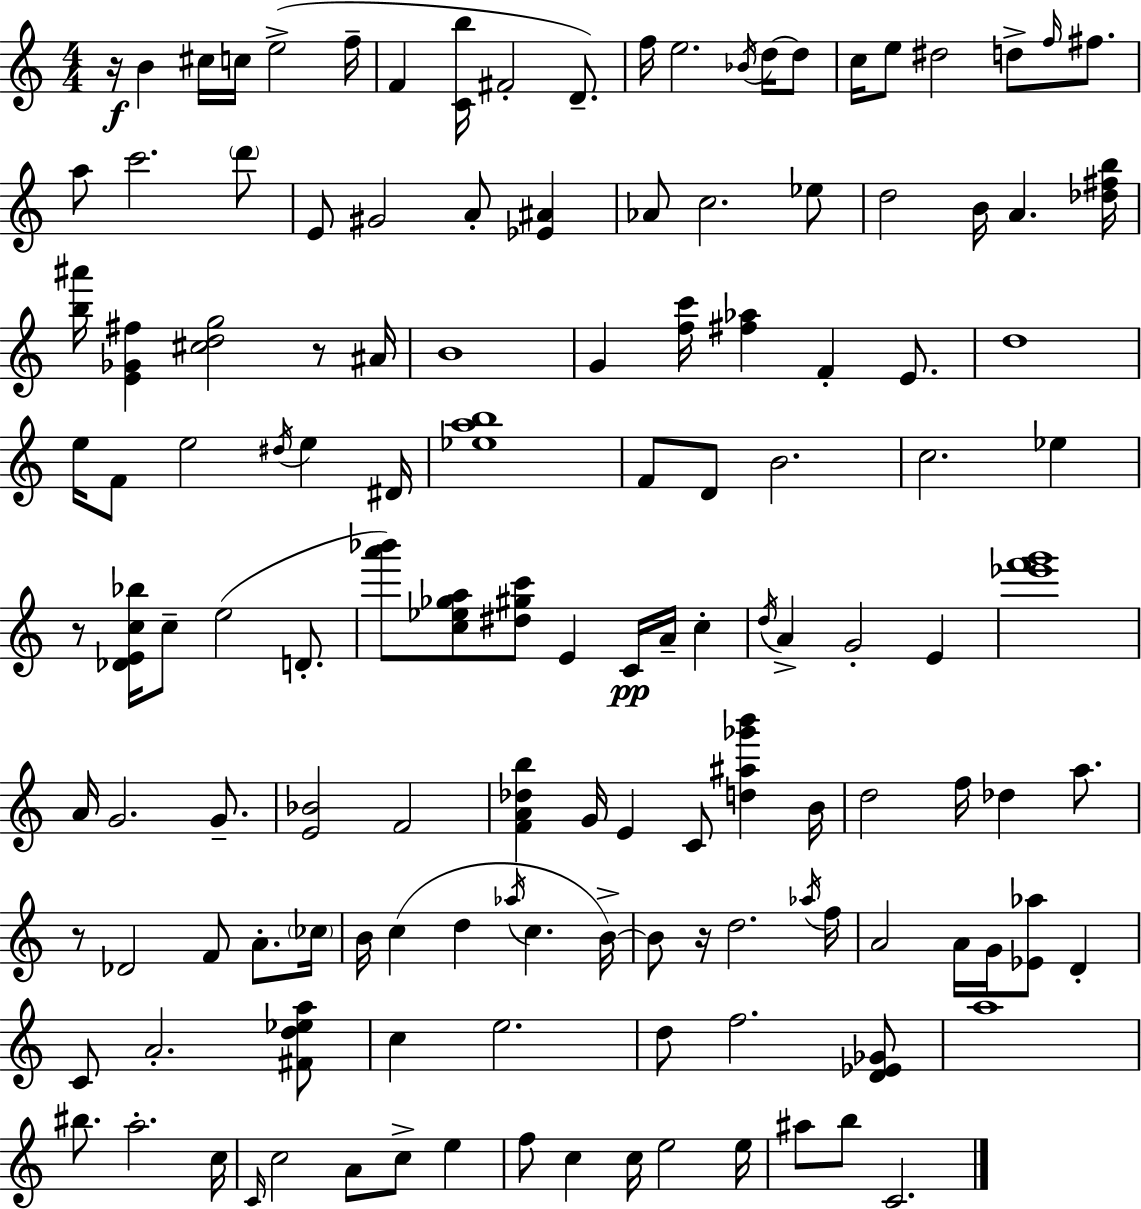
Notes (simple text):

R/s B4/q C#5/s C5/s E5/h F5/s F4/q [C4,B5]/s F#4/h D4/e. F5/s E5/h. {Bb4/s} D5/s D5/e C5/s E5/e D#5/h D5/e {F5/s} F#5/e. A5/e C6/h. D6/e E4/e G#4/h A4/e [Eb4,A#4]/q Ab4/e C5/h. Eb5/e D5/h B4/s A4/q. [Db5,F#5,B5]/s [B5,A#6]/s [E4,Gb4,F#5]/q [C#5,D5,G5]/h R/e A#4/s B4/w G4/q [F5,C6]/s [F#5,Ab5]/q F4/q E4/e. D5/w E5/s F4/e E5/h {D#5/s} E5/q D#4/s [Eb5,A5,B5]/w F4/e D4/e B4/h. C5/h. Eb5/q R/e [Db4,E4,C5,Bb5]/s C5/e E5/h D4/e. [A6,Bb6]/e [C5,Eb5,Gb5,A5]/e [D#5,G#5,C6]/e E4/q C4/s A4/s C5/q {D5/s} A4/q G4/h E4/q [Eb6,F6,G6]/w A4/s G4/h. G4/e. [E4,Bb4]/h F4/h [F4,A4,Db5,B5]/q G4/s E4/q C4/e [D5,A#5,Gb6,B6]/q B4/s D5/h F5/s Db5/q A5/e. R/e Db4/h F4/e A4/e. Cb5/s B4/s C5/q D5/q {Ab5/s} C5/q. B4/s B4/e R/s D5/h. {Ab5/s} F5/s A4/h A4/s G4/s [Eb4,Ab5]/e D4/q C4/e A4/h. [F#4,D5,Eb5,A5]/e C5/q E5/h. D5/e F5/h. [D4,Eb4,Gb4]/e A5/w B#5/e. A5/h. C5/s {C4/s} C5/h A4/e C5/e E5/q F5/e C5/q C5/s E5/h E5/s A#5/e B5/e C4/h.